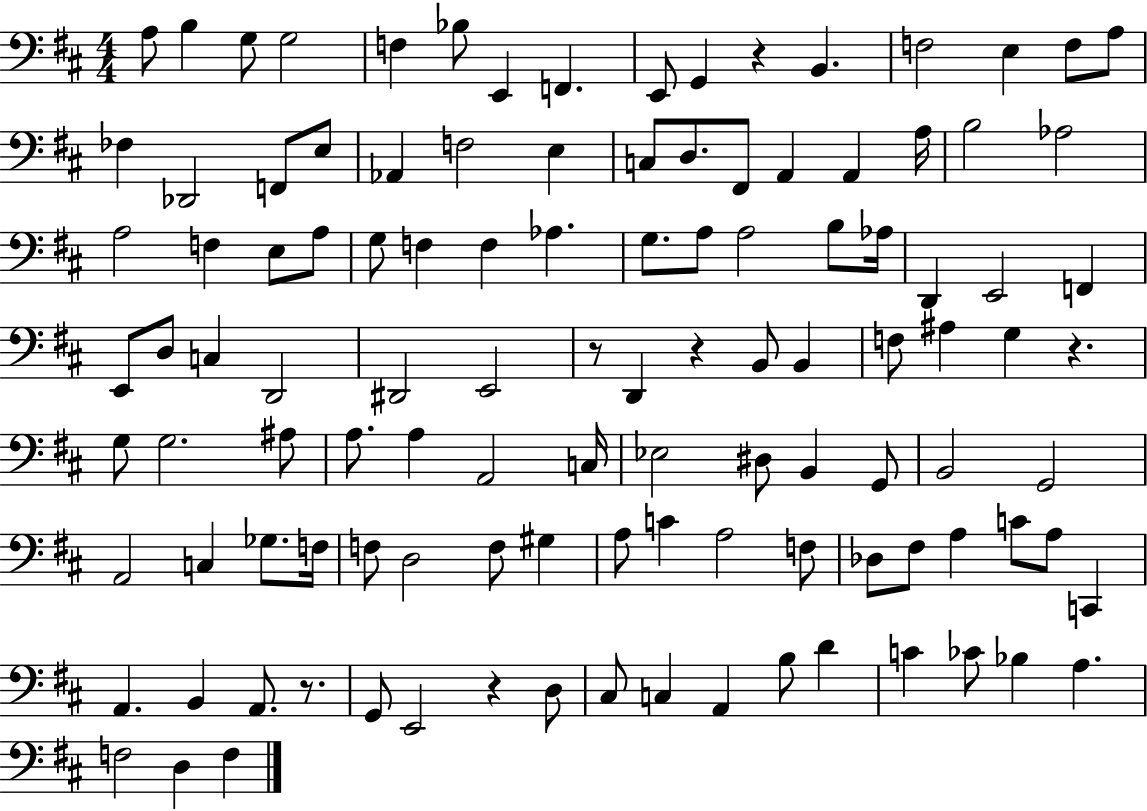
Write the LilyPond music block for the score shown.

{
  \clef bass
  \numericTimeSignature
  \time 4/4
  \key d \major
  a8 b4 g8 g2 | f4 bes8 e,4 f,4. | e,8 g,4 r4 b,4. | f2 e4 f8 a8 | \break fes4 des,2 f,8 e8 | aes,4 f2 e4 | c8 d8. fis,8 a,4 a,4 a16 | b2 aes2 | \break a2 f4 e8 a8 | g8 f4 f4 aes4. | g8. a8 a2 b8 aes16 | d,4 e,2 f,4 | \break e,8 d8 c4 d,2 | dis,2 e,2 | r8 d,4 r4 b,8 b,4 | f8 ais4 g4 r4. | \break g8 g2. ais8 | a8. a4 a,2 c16 | ees2 dis8 b,4 g,8 | b,2 g,2 | \break a,2 c4 ges8. f16 | f8 d2 f8 gis4 | a8 c'4 a2 f8 | des8 fis8 a4 c'8 a8 c,4 | \break a,4. b,4 a,8. r8. | g,8 e,2 r4 d8 | cis8 c4 a,4 b8 d'4 | c'4 ces'8 bes4 a4. | \break f2 d4 f4 | \bar "|."
}